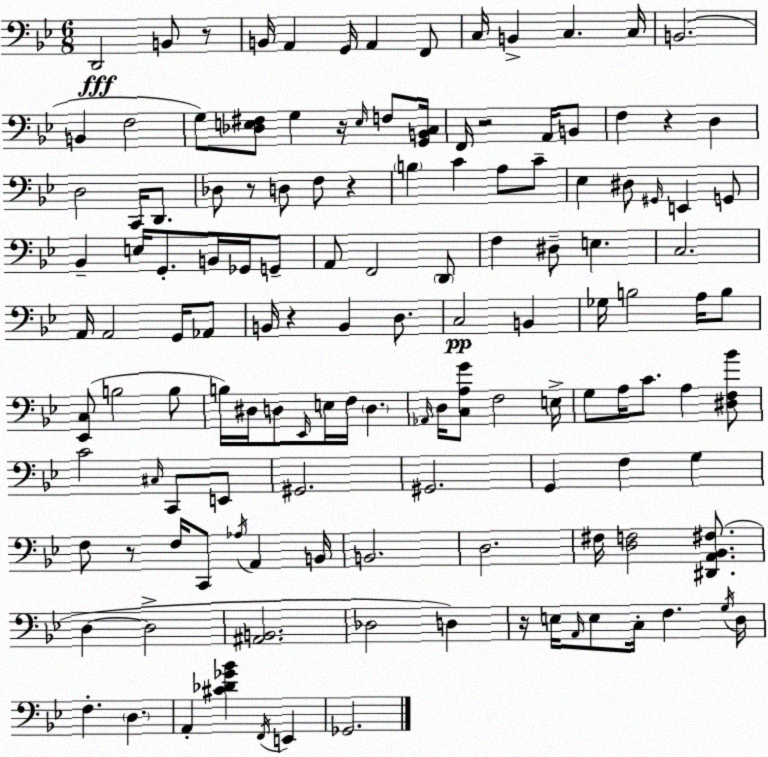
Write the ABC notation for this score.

X:1
T:
M:6/8
L:1/8
K:Gm clef=bass
!fff!D,,4 =B,, z | =B,,/2 A,,2 G,,/2 A,,2 F,, | C,/2 !accent!=B,,2 C,3 C,/2 | (=B,,6 |
=B,,2 F,4 | G,) [_D,=E,^F,] G,2 z/2 {=E,/2} =F, [G,,=B,,C,]/2 | F,,/2 z4 A,,/2 =B,, | F,2 z2 D,2 |
D,4 C,,/2 D,,3/2 | _D, z =D, F, z2 | =B,2 C2 A, !tenuto!C | E,2 ^D, {^G,,/2} =E,,2 =G,, |
!tenuto!B,,2 =E,/2 .G,,3/2 =B,,/2 _G,,/2 !tenuto!=G,, | A,, F,,4 D,, | F,2 !tenuto!^D, =E,3 | C,6 |
A,,/2 A,,4 G,,/2 _A,, | =B,,/2 z2 =B,,2 D,3/2 | !pp!C,4 =B,,2 | _G,/2 =B,4 A,/2 =B, |
([E,,C,] =B,4 =B, | =B,/2) ^D,/2 =D, {E,,/2} =E,/2 F,/2 =D,3 | {_A,,/2} D,/2 [C,=A,G] F,4 !accent!=E,/2 | G, A,/2 C3/2 A,2 [^D,F,B] |
C4 {^C,/2} =C,, =E,, | ^G,,6 | ^G,,6 | G,,2 F,2 G,2 |
F, z F,/2 C,, {/_A,/2} =A,,2 =B,,/2 | =B,,6 | D,6 | ^F,/2 [D,=F,]4 ([^D,,A,,B,,^F,]3/2 |
D,2- !accent!D,4 | [^A,,=B,,]6 | _D,4 =D,2) | z/2 =E,/2 {A,,/2} =E, .C,/2 F,3 {/G,/2} D,/2 |
.F,3 D,3 | .A,,2 [^C_D_GB]2 {/F,,/2} =E,,2 | _G,,6 |]